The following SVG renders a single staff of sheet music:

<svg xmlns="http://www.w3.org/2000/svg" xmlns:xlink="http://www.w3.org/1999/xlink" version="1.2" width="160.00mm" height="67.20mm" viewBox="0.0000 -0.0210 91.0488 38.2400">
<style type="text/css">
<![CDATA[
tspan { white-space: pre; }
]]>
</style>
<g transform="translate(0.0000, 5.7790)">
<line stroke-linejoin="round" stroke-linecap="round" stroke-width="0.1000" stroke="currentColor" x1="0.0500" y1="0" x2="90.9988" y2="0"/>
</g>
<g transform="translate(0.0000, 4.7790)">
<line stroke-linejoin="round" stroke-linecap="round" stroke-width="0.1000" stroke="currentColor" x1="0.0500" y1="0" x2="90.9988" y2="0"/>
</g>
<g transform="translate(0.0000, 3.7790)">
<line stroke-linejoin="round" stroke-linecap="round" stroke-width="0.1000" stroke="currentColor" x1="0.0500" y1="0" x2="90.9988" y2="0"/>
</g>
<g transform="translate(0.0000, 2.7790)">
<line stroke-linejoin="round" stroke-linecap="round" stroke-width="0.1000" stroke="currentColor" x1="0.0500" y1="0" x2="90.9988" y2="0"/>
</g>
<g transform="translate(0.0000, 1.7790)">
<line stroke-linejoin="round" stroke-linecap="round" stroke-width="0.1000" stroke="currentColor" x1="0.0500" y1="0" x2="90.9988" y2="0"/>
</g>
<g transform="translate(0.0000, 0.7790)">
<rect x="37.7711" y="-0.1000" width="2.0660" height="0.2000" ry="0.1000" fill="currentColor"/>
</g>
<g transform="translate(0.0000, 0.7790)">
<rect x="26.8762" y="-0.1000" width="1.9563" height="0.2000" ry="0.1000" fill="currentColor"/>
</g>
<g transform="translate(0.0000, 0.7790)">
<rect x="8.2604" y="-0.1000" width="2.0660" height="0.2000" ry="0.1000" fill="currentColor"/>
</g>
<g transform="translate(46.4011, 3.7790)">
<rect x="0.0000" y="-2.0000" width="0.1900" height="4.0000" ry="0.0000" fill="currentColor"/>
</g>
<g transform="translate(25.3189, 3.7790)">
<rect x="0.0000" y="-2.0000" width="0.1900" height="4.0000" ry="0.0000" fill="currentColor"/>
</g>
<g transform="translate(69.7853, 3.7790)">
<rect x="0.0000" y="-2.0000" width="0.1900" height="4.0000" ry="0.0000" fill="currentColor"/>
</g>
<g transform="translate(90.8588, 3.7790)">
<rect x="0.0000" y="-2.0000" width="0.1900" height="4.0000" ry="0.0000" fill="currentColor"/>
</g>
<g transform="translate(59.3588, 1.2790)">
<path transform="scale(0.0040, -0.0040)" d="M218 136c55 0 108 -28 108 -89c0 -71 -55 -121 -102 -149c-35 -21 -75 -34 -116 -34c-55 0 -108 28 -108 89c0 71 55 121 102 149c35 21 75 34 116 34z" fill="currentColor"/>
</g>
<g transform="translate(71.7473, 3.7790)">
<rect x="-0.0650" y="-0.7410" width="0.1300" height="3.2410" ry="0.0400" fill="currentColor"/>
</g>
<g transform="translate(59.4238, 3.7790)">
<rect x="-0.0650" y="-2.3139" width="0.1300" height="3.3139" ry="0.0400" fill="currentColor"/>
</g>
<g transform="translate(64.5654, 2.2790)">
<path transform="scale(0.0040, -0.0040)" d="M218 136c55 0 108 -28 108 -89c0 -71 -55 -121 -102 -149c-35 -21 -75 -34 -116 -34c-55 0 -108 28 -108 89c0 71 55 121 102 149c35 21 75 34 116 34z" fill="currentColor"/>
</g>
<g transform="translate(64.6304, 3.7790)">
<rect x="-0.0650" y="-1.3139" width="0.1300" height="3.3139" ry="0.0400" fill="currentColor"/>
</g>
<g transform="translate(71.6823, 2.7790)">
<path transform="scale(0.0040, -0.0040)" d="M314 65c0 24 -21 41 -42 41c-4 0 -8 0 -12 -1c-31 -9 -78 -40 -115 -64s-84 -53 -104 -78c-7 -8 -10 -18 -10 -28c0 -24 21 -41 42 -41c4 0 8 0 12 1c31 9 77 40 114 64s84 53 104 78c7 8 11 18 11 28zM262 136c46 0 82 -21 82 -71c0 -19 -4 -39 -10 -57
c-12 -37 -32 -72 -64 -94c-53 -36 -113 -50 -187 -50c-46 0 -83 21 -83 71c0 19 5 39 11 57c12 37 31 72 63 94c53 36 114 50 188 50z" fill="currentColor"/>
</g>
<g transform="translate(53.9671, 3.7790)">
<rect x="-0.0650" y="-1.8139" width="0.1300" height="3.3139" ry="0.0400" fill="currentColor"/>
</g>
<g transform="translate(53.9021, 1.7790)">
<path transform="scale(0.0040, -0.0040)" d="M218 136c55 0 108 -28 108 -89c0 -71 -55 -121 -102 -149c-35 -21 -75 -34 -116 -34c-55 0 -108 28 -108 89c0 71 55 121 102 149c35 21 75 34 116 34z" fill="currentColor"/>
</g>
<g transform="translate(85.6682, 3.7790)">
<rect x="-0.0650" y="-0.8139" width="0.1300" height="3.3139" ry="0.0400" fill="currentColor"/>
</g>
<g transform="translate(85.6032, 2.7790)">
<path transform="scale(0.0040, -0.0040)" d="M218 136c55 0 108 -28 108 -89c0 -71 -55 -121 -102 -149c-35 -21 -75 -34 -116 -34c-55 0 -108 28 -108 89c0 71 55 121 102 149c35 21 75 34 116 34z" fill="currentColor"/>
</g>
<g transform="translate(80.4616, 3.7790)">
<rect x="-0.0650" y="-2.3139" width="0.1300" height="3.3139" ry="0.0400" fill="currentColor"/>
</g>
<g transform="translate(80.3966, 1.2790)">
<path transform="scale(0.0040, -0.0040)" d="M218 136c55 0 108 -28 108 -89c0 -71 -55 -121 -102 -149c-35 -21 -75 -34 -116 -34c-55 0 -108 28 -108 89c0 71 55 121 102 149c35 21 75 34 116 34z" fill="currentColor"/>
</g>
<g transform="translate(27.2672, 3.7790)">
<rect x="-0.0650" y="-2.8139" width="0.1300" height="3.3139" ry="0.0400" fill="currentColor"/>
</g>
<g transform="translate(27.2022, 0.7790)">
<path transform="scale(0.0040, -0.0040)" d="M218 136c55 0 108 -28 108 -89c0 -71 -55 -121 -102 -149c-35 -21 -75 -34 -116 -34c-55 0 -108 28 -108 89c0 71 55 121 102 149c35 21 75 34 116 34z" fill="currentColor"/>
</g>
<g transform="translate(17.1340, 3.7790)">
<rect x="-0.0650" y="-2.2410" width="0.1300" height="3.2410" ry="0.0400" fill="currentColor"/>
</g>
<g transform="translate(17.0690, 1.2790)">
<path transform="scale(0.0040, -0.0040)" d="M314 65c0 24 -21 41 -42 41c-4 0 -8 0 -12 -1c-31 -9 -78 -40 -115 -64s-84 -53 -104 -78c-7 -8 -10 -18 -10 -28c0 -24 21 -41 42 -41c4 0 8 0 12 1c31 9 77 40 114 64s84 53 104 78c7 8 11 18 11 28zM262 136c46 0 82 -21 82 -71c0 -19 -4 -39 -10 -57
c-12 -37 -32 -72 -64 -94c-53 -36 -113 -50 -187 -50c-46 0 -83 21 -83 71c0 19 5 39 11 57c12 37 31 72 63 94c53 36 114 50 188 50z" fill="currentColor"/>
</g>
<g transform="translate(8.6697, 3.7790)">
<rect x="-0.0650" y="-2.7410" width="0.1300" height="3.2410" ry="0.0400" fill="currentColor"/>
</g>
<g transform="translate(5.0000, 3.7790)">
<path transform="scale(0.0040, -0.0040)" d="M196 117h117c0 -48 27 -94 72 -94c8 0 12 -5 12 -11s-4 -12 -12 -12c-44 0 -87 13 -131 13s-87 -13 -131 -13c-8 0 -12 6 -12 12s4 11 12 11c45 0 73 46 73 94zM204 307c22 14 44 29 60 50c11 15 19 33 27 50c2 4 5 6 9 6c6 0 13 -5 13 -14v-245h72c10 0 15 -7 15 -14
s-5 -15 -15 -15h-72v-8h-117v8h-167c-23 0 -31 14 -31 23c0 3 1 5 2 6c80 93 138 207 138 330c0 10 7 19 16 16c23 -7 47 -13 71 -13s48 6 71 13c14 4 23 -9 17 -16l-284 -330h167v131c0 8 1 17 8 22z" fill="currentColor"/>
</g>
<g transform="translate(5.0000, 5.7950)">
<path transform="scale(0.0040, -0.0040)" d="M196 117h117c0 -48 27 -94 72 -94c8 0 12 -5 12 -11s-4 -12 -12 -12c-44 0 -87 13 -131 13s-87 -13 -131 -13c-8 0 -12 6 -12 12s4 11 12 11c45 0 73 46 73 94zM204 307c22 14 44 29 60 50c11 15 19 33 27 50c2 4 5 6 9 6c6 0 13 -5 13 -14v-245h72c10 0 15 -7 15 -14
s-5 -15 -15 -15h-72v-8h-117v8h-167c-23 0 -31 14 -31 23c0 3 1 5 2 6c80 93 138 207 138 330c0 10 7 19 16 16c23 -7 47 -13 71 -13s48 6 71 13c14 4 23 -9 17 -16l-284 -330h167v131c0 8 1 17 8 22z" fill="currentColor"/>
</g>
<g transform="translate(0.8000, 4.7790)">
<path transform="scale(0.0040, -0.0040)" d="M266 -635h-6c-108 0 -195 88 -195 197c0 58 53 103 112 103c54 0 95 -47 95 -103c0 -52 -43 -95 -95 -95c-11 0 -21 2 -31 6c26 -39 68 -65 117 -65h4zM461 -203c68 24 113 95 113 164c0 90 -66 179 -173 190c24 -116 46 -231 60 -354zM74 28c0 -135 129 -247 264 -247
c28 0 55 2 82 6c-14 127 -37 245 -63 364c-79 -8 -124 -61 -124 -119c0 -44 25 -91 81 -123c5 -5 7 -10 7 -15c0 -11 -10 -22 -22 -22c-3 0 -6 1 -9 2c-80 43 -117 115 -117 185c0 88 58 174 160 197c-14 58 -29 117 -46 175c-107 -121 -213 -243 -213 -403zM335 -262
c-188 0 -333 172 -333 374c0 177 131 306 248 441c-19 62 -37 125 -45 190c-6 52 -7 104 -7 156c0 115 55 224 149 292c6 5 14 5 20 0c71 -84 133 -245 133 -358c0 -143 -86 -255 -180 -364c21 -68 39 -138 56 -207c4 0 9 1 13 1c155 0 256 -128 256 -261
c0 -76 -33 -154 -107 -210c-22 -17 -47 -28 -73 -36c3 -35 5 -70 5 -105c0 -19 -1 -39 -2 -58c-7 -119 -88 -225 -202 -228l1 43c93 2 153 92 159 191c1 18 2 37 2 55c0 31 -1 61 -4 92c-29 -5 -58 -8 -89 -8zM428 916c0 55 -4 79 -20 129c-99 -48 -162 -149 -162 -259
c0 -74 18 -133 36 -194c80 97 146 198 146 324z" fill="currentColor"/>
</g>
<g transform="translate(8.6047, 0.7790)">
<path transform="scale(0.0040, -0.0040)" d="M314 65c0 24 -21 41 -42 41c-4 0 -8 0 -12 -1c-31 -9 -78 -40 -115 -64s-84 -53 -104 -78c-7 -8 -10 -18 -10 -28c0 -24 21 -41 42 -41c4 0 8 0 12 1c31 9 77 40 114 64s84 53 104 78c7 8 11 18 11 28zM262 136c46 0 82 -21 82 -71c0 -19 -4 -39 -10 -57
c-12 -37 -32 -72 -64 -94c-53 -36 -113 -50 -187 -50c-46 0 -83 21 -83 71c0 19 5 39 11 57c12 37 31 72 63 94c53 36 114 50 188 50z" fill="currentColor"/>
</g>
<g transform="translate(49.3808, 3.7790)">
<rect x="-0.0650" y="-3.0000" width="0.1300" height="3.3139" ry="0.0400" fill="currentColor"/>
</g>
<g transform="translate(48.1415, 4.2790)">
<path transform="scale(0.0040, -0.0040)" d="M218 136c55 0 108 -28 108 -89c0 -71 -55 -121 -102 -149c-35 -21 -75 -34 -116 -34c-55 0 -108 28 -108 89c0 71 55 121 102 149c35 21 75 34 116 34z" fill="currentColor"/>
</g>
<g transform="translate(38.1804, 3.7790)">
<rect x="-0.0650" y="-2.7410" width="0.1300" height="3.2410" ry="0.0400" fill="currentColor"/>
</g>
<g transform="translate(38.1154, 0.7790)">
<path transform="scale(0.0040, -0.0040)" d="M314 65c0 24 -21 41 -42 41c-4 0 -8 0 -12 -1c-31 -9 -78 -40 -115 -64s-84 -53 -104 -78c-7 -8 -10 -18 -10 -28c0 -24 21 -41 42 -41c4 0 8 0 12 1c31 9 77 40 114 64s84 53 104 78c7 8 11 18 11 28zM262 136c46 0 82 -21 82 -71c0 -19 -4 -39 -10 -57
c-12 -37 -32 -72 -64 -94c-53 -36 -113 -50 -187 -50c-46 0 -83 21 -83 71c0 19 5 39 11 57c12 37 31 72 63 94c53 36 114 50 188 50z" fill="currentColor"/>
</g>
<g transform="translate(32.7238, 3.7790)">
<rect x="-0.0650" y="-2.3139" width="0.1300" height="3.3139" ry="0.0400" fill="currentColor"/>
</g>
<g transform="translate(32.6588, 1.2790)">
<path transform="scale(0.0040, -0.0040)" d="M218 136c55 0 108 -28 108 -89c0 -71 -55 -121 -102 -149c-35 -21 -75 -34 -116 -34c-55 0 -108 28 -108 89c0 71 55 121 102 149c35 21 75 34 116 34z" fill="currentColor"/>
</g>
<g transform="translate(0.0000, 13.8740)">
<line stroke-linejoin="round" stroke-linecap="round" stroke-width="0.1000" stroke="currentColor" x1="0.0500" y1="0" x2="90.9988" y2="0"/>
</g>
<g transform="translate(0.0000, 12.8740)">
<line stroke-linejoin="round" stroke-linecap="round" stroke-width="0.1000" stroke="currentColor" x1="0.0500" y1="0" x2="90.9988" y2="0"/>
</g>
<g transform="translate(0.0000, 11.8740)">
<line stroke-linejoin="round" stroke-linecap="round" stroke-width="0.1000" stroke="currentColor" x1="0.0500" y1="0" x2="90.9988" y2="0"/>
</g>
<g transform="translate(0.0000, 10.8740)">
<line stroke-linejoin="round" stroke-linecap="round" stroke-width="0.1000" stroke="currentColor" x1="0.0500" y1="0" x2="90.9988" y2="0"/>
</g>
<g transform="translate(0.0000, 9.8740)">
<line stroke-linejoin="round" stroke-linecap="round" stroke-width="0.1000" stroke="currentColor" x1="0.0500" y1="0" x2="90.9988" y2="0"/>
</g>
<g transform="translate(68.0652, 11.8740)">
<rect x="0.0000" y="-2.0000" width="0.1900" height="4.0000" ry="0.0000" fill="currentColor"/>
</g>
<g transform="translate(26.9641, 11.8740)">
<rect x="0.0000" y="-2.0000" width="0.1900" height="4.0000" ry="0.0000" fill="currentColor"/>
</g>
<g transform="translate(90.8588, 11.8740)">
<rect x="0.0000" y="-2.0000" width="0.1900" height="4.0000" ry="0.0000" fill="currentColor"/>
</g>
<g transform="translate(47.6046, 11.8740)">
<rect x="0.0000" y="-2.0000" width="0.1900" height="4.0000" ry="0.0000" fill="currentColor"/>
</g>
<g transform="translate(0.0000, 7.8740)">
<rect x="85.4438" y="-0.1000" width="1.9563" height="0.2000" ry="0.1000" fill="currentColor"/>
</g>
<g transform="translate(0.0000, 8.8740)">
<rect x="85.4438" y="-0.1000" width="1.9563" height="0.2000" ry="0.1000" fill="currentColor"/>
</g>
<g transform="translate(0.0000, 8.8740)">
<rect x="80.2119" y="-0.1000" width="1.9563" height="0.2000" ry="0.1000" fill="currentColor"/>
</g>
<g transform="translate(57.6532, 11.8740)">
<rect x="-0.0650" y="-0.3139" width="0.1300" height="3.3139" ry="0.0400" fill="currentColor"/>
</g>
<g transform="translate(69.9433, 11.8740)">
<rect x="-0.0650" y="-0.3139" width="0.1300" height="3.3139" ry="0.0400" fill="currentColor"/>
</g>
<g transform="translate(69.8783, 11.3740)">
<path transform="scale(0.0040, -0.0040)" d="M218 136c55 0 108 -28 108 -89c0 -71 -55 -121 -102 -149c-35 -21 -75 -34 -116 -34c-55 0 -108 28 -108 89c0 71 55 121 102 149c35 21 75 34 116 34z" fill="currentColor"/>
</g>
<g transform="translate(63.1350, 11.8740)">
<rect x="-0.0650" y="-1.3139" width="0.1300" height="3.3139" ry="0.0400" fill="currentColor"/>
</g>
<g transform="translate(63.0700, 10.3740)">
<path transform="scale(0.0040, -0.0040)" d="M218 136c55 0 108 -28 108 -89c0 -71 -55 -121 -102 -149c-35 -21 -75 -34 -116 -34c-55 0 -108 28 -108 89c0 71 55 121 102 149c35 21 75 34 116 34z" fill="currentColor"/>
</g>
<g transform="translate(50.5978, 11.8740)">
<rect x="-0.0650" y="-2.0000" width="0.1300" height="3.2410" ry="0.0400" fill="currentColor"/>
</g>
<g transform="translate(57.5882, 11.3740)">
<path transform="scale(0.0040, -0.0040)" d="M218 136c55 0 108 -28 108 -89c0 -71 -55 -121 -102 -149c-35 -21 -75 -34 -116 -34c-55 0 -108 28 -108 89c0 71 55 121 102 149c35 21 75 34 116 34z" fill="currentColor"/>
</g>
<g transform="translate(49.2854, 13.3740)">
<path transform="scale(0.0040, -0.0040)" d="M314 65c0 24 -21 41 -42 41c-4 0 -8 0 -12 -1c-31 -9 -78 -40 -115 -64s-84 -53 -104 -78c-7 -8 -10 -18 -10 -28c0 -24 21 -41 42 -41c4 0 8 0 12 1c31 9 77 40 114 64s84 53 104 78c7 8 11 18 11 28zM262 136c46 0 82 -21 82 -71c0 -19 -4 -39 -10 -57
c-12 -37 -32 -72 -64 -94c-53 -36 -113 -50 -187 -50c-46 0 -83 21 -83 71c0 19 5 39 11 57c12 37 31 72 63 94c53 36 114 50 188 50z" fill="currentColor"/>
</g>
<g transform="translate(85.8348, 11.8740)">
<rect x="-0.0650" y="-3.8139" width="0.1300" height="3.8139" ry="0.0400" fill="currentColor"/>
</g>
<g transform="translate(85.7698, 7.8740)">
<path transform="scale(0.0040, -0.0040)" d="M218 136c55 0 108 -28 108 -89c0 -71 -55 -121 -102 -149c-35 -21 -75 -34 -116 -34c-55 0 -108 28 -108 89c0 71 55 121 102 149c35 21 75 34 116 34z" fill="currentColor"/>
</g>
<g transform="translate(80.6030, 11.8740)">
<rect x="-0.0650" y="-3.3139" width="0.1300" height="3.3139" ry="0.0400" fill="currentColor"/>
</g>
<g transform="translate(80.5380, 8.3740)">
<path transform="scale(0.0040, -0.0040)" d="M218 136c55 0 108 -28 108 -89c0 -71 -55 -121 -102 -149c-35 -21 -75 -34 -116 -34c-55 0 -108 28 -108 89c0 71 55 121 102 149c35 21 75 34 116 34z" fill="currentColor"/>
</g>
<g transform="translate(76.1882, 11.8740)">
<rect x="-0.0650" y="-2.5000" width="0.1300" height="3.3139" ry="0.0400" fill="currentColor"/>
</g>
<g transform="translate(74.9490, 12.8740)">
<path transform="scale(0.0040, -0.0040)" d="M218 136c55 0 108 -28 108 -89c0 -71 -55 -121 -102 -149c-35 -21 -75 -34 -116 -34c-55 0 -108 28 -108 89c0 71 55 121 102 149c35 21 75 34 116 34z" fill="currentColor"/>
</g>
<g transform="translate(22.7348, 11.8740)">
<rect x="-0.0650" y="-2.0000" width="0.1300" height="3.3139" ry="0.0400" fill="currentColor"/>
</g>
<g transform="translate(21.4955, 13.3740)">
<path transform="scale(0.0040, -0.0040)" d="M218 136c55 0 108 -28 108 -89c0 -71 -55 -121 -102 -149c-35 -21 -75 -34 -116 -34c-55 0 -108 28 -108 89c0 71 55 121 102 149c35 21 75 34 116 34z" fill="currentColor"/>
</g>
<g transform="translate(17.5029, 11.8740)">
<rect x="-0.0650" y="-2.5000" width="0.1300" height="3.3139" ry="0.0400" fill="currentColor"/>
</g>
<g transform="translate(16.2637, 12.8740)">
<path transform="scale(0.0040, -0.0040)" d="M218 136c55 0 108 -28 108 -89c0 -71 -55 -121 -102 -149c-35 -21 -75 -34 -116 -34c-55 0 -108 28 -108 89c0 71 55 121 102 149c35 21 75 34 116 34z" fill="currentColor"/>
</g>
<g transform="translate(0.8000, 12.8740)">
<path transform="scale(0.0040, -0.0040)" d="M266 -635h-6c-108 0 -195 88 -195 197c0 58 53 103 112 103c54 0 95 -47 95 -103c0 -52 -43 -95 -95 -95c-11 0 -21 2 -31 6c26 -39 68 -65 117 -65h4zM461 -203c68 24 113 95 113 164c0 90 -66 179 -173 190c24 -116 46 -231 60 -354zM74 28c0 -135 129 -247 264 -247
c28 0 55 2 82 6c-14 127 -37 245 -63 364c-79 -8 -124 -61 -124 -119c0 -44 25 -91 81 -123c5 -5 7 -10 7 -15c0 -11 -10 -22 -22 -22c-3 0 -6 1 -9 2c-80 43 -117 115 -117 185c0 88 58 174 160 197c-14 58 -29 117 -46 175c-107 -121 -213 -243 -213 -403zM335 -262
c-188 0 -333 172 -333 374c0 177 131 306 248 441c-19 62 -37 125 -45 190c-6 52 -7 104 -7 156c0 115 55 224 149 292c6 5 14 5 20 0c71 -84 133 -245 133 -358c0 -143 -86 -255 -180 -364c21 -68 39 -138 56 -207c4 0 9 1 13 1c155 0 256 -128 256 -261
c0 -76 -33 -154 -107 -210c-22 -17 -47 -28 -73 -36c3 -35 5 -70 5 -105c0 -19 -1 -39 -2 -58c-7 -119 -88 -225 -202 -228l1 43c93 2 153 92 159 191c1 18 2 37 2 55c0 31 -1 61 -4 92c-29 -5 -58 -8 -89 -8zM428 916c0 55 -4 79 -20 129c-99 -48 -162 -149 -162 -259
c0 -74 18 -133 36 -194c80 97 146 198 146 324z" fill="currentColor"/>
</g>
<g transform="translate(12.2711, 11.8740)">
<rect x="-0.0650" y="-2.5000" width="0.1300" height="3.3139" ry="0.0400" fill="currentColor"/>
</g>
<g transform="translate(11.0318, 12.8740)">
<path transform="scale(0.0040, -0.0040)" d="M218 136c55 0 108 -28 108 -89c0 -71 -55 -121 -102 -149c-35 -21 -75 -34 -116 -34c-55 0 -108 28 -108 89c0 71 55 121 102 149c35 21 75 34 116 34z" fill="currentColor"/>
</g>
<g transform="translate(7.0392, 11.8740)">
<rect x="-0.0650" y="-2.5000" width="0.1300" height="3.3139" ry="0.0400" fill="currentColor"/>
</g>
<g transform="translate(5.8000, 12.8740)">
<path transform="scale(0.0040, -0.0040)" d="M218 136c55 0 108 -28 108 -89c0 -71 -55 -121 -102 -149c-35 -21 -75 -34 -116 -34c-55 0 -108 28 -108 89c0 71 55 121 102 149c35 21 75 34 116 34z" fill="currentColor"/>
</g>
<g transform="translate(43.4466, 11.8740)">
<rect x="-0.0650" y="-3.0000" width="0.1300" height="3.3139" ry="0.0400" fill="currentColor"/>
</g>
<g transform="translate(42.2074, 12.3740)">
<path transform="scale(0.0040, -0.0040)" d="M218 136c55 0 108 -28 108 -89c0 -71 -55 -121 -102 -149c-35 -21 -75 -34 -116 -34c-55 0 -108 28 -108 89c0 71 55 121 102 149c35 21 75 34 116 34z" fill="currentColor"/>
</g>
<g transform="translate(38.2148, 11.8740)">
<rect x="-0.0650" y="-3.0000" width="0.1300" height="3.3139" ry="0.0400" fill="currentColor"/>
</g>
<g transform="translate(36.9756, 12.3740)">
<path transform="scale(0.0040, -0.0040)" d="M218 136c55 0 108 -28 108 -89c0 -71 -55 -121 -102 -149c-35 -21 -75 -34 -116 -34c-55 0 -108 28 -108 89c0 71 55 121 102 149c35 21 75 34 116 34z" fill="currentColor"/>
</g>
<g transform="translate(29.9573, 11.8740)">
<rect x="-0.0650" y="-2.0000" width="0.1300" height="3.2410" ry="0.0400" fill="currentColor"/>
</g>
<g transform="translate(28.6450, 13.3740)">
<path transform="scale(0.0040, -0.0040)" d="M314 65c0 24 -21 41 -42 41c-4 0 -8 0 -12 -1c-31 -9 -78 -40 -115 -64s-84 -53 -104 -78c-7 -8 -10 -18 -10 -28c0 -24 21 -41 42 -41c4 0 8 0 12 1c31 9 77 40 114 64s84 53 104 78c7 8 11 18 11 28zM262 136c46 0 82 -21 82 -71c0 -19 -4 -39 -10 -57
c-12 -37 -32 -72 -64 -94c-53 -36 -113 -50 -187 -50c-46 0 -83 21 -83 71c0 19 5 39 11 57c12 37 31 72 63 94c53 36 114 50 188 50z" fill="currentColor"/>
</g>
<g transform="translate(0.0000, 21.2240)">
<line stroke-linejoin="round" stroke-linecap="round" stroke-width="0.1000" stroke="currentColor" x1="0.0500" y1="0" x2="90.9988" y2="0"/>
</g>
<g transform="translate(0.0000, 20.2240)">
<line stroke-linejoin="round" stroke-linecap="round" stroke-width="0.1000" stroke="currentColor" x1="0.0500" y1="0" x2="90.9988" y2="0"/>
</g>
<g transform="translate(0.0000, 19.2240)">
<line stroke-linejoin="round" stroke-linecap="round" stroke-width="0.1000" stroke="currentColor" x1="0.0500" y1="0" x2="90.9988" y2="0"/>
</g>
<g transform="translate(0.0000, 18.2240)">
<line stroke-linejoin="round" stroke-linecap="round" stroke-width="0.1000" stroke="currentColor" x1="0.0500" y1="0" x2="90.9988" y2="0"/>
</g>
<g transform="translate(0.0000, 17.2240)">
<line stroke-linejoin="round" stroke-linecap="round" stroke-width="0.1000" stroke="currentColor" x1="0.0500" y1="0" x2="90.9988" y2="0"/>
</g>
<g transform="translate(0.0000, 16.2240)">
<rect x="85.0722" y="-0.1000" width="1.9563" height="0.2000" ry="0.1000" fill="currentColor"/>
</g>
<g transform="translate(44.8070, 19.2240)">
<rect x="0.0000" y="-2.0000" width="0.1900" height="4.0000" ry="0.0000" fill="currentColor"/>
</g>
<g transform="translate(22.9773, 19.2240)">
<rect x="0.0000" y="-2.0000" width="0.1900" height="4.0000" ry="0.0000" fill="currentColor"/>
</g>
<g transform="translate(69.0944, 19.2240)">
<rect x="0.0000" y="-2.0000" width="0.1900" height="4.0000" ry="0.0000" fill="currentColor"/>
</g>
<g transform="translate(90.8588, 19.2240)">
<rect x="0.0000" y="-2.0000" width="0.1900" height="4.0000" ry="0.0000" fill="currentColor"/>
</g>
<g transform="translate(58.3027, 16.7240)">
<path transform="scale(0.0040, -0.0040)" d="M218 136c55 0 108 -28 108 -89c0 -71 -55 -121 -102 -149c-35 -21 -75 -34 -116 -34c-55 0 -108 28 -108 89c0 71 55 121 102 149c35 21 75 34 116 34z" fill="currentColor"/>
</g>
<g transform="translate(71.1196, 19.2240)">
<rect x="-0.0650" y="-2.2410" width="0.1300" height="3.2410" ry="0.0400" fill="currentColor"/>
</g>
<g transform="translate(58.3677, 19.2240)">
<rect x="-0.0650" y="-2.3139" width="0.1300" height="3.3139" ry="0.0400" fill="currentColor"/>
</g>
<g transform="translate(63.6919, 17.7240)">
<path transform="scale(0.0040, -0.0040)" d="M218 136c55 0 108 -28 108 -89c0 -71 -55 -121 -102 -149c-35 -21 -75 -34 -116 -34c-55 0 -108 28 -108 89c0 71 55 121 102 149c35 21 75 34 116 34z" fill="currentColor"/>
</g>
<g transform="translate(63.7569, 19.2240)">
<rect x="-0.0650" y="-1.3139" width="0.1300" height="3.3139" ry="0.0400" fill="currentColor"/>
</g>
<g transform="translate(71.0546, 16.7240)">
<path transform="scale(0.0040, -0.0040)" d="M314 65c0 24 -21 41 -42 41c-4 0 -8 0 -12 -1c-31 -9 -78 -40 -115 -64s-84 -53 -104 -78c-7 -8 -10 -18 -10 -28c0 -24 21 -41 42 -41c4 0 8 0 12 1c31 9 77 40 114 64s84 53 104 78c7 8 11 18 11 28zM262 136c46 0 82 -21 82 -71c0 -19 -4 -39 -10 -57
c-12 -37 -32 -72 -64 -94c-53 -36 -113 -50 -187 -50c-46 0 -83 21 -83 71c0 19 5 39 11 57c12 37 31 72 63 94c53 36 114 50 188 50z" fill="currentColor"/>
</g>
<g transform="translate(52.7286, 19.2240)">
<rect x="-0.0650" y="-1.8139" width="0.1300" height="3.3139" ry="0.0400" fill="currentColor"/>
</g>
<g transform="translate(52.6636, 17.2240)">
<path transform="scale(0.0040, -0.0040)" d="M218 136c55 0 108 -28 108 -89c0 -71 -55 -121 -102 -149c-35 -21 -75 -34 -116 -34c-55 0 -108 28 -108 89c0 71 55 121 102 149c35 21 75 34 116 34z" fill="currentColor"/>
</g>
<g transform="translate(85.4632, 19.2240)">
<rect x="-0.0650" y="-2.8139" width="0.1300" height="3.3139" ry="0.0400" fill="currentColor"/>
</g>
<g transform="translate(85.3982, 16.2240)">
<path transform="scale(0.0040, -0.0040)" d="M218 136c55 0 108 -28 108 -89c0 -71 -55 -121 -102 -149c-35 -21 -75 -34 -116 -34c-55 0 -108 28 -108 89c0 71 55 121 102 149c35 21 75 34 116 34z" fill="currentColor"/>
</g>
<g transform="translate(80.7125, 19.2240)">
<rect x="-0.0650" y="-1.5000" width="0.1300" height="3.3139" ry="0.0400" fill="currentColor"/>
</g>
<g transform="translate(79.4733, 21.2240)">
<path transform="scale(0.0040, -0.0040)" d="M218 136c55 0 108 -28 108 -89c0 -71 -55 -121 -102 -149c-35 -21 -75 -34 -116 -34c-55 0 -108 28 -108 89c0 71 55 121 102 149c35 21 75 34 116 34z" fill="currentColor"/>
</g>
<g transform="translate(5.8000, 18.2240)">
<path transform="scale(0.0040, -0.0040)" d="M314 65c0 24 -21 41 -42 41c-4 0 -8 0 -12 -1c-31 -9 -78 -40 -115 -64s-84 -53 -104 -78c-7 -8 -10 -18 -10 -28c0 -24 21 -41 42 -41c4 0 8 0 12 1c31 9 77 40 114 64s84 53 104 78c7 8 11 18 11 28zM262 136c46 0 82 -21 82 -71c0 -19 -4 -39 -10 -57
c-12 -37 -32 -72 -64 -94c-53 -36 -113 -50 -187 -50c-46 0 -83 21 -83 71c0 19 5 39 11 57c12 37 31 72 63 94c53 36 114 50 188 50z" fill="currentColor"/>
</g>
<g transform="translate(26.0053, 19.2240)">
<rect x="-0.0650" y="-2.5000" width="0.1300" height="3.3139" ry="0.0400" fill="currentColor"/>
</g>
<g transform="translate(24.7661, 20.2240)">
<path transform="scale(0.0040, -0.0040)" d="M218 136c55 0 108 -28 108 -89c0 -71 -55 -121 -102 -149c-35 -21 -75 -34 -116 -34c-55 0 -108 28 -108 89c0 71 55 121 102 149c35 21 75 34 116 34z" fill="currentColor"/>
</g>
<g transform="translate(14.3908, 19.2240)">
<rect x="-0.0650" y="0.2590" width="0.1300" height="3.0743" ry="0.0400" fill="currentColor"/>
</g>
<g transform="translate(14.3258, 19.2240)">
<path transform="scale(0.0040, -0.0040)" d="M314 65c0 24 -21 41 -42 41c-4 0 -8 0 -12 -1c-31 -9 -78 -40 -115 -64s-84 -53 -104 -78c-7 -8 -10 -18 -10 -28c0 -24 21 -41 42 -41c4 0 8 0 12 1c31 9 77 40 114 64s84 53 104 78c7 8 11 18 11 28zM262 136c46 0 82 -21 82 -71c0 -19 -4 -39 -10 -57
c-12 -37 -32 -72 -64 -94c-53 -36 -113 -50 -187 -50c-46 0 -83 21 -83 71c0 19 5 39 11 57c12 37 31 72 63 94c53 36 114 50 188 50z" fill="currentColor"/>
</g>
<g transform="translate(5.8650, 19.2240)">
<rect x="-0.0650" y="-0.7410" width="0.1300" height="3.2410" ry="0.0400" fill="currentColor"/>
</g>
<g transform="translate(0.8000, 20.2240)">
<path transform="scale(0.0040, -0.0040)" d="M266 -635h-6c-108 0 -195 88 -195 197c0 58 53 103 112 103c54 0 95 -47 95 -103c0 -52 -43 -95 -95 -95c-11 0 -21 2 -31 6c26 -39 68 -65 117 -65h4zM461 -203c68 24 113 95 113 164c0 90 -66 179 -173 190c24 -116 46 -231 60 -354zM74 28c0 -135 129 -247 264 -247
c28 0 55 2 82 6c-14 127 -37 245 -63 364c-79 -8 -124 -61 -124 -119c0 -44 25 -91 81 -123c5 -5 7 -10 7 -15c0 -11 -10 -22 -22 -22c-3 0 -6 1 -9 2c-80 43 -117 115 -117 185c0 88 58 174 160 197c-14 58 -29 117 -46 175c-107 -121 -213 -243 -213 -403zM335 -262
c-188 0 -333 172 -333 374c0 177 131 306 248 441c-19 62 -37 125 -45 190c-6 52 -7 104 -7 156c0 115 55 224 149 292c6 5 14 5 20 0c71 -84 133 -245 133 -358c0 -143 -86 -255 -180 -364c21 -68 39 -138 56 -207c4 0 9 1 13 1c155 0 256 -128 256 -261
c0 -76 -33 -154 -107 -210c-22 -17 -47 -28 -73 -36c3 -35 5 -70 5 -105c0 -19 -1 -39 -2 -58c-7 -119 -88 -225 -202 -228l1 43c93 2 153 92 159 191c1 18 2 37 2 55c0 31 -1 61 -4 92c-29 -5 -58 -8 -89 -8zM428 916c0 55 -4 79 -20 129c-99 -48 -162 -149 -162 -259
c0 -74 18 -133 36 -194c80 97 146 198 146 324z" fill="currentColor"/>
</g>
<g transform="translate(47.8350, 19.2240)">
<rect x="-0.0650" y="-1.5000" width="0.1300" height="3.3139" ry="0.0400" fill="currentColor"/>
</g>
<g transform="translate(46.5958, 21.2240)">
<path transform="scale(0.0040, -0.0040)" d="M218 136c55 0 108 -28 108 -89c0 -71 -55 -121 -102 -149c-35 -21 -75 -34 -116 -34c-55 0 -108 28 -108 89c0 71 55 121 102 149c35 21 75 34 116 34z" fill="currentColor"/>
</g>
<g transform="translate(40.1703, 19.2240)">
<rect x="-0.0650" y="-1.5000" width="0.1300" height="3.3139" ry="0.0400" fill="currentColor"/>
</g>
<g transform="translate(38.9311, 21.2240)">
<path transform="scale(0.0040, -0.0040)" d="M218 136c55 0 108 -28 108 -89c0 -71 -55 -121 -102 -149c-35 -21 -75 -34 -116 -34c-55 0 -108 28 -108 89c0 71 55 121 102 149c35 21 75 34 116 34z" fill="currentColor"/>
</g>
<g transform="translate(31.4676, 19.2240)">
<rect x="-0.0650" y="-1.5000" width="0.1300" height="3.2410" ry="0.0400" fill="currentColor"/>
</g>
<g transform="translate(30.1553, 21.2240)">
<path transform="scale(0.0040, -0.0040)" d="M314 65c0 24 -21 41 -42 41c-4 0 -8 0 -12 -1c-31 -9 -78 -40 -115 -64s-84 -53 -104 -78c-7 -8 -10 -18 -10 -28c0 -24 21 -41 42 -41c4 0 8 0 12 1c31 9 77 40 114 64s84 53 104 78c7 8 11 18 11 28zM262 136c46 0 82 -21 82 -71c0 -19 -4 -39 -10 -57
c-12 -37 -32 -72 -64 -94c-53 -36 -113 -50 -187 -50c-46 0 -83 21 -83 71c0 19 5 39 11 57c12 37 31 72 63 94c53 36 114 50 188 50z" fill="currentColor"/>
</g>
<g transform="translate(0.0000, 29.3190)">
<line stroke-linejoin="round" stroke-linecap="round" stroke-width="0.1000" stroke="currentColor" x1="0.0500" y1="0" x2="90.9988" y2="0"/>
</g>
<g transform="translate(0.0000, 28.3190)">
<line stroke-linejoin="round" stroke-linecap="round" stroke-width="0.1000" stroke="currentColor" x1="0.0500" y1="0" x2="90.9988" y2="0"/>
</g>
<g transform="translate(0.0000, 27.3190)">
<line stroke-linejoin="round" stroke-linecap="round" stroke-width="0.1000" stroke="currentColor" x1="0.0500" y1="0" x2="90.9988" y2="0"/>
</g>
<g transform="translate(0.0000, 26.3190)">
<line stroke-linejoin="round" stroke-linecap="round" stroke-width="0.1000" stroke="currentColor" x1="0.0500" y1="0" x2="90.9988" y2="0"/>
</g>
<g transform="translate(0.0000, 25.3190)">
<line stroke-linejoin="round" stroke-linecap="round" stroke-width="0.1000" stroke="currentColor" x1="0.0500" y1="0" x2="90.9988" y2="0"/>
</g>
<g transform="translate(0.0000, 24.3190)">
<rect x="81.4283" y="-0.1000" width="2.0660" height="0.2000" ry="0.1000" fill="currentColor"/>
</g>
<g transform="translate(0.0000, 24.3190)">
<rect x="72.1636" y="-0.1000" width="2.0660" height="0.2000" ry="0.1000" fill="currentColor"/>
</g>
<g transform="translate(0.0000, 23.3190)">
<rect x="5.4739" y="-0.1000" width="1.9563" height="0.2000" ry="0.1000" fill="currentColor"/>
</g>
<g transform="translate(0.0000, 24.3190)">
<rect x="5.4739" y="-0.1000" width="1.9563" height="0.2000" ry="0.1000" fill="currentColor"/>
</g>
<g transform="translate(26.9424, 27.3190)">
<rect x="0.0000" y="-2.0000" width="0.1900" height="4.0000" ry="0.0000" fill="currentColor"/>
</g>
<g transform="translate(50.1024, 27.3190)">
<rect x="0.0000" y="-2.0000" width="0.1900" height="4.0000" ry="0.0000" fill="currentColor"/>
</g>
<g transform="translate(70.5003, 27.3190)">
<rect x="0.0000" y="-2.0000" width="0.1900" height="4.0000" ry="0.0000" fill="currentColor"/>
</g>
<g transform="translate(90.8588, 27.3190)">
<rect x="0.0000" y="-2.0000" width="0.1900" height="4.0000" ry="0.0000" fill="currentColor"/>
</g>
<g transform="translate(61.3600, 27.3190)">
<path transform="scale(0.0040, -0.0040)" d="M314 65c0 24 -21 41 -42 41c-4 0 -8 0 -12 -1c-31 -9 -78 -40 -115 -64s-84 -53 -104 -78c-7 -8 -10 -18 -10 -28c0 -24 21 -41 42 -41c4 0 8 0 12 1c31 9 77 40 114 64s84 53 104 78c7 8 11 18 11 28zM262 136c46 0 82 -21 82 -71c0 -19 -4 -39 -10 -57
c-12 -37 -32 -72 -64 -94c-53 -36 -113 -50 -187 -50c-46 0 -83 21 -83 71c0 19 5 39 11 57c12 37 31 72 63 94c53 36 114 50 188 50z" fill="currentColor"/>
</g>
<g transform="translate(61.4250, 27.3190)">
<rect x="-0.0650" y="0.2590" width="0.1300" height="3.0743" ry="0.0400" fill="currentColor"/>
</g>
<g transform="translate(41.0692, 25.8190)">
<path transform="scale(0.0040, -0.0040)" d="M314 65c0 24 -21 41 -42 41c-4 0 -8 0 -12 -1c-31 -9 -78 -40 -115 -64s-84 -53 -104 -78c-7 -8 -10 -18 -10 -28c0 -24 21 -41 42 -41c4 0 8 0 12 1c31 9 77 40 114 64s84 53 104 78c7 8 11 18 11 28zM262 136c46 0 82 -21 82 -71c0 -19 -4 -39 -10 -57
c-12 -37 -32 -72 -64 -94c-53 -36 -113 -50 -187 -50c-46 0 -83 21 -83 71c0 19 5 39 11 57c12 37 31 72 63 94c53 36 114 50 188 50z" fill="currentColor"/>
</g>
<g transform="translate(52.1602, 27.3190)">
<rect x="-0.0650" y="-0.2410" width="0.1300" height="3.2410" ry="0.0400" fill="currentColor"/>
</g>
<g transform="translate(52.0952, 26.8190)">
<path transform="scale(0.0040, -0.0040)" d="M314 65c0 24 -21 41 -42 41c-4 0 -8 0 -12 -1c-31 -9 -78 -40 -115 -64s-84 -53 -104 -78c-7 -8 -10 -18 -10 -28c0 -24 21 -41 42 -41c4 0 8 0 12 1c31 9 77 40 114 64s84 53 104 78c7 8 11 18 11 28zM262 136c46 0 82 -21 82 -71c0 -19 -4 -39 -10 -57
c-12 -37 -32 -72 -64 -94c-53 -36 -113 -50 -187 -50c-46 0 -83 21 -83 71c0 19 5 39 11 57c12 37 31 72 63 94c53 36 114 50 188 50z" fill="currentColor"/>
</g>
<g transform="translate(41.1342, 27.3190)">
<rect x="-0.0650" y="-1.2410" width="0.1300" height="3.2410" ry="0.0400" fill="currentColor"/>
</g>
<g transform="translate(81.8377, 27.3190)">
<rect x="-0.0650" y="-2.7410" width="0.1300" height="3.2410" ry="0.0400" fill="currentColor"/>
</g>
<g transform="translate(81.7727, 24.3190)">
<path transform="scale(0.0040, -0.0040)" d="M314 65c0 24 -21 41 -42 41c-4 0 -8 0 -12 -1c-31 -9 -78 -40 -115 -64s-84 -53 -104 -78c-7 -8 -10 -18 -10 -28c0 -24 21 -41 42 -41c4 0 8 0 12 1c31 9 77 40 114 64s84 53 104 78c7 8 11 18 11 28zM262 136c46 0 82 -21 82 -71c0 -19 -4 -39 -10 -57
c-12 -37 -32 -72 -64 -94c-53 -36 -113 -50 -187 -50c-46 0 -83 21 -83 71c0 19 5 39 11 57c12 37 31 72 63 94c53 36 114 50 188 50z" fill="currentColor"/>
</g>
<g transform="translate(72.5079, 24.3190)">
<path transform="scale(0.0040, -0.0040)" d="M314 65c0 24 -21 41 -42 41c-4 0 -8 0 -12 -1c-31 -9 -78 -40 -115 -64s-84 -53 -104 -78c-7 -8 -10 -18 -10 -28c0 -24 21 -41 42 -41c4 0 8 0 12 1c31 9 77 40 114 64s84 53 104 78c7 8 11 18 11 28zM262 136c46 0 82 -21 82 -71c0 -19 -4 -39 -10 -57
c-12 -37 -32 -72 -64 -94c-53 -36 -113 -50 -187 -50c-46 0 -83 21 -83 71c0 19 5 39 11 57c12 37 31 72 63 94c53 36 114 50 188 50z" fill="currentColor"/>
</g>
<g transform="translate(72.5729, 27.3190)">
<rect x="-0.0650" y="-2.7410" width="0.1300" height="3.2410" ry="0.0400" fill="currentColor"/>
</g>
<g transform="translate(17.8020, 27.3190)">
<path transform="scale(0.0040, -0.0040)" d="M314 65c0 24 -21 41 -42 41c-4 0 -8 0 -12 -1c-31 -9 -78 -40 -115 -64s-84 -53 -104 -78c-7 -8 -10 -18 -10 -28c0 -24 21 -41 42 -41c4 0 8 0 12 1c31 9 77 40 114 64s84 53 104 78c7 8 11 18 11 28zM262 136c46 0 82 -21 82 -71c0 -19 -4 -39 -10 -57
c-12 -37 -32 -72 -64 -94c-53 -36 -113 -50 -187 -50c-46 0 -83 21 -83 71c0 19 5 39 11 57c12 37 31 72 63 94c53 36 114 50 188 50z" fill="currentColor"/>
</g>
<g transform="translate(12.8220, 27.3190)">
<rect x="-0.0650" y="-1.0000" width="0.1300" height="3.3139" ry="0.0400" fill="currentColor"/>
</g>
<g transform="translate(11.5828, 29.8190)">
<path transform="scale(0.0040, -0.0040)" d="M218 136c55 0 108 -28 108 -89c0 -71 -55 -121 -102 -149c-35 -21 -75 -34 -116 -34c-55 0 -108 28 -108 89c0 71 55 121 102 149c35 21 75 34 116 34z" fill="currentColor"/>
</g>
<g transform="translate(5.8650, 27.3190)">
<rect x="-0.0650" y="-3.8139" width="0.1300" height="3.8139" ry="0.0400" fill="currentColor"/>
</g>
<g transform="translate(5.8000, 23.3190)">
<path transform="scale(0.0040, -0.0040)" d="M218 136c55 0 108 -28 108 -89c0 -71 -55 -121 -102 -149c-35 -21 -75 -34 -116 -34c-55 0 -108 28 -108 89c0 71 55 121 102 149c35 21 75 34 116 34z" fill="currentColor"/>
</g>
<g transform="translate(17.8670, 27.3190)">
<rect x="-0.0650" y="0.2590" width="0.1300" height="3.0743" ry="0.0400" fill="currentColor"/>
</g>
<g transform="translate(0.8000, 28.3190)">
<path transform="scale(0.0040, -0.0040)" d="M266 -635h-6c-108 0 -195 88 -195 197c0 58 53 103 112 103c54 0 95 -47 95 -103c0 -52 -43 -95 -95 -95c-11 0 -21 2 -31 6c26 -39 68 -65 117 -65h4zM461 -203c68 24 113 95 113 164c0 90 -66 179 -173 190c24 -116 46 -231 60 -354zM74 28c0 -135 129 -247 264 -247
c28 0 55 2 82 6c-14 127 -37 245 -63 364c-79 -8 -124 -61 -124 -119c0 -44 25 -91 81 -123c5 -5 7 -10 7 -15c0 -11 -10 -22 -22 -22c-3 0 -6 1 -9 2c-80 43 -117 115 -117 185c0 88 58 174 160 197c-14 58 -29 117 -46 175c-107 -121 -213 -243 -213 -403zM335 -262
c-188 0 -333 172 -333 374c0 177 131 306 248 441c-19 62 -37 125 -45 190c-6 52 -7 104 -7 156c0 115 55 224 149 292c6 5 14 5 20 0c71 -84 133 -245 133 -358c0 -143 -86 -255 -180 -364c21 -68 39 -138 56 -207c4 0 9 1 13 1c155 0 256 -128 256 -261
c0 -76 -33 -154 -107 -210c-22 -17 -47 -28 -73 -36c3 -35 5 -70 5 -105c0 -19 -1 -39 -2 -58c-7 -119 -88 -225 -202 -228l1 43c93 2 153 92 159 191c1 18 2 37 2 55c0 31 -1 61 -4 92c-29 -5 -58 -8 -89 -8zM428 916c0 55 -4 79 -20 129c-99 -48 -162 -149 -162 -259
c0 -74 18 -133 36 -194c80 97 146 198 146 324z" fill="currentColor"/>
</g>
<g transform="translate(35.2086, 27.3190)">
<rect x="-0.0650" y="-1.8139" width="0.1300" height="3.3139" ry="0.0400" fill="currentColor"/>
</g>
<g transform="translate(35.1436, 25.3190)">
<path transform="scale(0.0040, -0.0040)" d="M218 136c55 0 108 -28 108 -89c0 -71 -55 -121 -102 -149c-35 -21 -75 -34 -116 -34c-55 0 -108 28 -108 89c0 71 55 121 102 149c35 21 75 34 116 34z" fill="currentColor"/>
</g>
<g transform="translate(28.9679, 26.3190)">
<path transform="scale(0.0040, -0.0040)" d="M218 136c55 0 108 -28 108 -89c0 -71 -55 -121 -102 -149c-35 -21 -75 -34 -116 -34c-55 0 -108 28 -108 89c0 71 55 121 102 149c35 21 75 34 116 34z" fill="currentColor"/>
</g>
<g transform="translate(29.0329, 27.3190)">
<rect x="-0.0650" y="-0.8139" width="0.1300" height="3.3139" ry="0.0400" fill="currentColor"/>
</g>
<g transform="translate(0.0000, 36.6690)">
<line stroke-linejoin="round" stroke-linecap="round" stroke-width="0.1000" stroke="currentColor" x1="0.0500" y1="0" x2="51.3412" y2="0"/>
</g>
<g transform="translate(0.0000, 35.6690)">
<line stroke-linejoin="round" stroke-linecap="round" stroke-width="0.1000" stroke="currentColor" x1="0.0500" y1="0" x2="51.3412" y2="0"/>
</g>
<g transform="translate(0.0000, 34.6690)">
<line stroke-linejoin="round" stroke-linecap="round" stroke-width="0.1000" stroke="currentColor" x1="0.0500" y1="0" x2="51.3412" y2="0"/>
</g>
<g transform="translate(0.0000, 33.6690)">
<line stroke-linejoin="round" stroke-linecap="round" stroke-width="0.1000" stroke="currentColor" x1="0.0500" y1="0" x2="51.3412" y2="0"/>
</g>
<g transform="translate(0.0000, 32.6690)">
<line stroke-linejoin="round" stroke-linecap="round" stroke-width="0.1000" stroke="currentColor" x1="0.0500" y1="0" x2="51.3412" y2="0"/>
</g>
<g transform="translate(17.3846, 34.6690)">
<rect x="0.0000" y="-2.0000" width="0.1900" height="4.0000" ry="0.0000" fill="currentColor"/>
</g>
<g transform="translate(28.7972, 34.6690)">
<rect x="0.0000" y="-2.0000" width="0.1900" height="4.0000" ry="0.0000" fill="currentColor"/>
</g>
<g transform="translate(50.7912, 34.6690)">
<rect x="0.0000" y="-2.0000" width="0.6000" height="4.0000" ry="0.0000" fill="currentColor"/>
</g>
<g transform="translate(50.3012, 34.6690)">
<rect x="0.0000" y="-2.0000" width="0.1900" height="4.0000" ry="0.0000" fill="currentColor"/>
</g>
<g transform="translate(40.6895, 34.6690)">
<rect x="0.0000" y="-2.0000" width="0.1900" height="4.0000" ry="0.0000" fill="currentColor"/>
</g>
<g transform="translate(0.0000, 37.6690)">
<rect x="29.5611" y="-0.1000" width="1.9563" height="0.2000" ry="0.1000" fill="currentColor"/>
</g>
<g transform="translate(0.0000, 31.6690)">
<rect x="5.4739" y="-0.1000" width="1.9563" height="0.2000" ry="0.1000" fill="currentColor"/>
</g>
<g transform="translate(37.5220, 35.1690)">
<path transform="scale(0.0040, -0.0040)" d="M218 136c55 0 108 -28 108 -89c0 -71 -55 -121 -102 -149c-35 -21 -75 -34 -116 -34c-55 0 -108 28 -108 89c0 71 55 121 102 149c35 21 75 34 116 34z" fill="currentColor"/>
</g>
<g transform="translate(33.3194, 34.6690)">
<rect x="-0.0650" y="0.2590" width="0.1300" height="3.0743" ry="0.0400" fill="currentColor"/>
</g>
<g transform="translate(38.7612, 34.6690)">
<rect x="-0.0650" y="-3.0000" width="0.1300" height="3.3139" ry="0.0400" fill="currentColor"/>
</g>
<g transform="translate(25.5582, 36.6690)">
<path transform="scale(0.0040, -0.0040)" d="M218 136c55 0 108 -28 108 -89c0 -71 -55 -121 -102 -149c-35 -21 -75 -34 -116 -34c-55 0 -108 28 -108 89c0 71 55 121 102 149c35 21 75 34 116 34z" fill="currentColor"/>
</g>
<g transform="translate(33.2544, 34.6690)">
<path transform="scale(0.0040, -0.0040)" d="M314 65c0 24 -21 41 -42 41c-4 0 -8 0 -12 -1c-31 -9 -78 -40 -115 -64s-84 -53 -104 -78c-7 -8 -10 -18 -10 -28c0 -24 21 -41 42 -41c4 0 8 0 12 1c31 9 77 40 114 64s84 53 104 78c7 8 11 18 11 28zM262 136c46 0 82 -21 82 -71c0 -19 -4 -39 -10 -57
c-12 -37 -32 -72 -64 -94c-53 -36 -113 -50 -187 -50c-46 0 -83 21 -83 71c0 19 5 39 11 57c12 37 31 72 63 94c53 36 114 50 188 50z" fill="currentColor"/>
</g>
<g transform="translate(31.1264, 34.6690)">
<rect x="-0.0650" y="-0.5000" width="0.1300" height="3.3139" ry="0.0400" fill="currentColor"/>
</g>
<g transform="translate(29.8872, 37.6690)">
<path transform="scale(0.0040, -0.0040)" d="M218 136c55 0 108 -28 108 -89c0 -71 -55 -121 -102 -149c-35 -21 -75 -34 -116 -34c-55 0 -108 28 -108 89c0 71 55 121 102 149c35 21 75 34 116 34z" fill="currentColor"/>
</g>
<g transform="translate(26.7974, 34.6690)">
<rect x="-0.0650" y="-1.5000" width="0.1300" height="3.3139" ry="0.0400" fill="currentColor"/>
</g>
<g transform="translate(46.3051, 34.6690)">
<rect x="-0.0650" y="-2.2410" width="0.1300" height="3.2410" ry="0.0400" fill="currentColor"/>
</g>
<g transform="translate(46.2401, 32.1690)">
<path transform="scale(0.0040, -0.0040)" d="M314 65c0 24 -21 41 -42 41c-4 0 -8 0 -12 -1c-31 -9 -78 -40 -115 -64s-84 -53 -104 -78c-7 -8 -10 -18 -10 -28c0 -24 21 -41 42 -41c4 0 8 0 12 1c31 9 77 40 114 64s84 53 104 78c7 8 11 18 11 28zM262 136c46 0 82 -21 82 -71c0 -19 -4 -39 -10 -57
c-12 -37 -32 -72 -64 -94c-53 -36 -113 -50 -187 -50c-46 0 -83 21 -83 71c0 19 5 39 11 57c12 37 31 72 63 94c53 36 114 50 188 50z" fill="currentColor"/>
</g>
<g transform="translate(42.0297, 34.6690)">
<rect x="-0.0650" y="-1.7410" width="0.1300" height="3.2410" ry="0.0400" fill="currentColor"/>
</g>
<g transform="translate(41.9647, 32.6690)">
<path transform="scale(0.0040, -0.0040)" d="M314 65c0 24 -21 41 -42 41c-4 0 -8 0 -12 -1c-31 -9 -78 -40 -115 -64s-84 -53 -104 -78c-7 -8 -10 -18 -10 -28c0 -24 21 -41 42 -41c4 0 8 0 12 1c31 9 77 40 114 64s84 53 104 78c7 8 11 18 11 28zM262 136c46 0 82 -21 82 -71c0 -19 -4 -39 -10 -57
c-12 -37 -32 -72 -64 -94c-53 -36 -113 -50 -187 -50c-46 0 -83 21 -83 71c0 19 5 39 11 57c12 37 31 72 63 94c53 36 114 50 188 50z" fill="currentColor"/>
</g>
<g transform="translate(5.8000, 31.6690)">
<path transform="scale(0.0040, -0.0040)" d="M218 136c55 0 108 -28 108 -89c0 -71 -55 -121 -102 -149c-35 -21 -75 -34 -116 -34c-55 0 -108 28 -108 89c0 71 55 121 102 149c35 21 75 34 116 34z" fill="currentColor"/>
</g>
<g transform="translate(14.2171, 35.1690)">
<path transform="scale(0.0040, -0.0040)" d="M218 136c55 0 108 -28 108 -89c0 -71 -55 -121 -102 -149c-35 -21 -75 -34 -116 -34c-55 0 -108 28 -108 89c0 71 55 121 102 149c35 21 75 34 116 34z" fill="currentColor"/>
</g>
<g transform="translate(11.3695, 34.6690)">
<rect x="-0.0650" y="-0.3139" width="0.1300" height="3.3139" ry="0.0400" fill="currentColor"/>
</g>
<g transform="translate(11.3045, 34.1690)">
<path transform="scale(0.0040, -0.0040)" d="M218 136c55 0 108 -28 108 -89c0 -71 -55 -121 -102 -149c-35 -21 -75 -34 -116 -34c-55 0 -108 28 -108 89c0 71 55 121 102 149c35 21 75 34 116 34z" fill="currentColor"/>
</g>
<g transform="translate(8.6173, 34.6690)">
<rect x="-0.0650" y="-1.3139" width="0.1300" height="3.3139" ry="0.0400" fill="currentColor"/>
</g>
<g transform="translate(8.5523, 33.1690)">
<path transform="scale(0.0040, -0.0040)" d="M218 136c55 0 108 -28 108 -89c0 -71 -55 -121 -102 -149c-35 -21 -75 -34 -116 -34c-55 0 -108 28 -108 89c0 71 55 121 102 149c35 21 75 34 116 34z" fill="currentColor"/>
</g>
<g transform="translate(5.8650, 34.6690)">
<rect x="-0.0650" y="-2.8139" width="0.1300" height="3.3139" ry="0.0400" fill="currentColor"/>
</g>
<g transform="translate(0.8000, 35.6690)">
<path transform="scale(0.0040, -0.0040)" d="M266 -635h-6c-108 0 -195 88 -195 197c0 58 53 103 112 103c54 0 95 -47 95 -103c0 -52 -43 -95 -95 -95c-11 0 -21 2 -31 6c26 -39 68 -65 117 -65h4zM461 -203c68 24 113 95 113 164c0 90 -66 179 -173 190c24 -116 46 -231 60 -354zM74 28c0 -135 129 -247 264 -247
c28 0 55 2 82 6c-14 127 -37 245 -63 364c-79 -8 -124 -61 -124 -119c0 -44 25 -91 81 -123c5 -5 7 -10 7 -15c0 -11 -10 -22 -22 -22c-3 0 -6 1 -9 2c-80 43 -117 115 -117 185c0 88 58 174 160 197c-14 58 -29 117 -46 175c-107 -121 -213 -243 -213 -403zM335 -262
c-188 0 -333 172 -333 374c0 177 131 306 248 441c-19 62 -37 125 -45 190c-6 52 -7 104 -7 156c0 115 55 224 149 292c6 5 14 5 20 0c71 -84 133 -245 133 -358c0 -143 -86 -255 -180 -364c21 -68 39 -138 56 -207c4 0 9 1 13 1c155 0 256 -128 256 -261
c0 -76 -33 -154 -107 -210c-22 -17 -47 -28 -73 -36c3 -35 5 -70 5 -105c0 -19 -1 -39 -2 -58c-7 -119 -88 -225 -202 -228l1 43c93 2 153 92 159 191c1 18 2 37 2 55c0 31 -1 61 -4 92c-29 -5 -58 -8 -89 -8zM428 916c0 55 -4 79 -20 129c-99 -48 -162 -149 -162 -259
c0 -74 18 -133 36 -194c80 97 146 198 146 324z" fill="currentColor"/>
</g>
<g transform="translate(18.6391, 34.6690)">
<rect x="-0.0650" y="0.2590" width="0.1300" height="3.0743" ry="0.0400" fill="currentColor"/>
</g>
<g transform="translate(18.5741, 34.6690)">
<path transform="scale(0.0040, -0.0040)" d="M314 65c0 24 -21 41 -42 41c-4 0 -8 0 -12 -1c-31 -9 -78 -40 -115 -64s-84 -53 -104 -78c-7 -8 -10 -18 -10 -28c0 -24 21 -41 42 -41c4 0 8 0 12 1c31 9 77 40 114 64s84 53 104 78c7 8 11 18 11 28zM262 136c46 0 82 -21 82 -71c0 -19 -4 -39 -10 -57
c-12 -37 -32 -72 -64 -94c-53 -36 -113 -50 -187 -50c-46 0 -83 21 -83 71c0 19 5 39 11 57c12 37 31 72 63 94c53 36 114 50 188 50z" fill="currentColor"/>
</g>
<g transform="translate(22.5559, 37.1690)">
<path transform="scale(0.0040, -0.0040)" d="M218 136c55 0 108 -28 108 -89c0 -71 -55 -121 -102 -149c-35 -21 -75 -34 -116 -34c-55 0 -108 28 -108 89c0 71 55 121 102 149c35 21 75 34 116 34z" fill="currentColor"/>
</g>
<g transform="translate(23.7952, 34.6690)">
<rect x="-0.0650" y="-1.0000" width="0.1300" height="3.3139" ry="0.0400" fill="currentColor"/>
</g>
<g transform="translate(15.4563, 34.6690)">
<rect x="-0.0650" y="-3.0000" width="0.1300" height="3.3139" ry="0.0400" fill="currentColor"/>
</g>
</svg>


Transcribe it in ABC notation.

X:1
T:
M:4/4
L:1/8
K:C
a4 g4 | a2 g2 a4 | A2 f2 g2 e2 | d4 g2 d2 |
G2 G2 G2 F2 | F4 A2 A2 | F4 c2 e2 | c2 G2 b2 c'2 |
d4 B4 | G2 E4 E2 | E2 f2 g2 e2 | g4 E2 a2 |
c'2 D2 B4 | d2 f2 e4 | c4 B4 | a4 a4 |
a2 e2 c2 A2 | B4 D2 E2 | C2 B4 A2 | f4 g4 |]